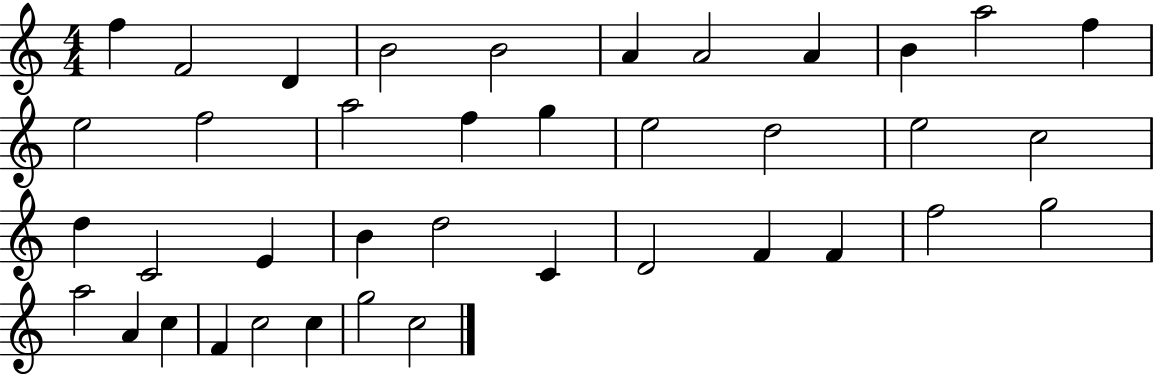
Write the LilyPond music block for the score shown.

{
  \clef treble
  \numericTimeSignature
  \time 4/4
  \key c \major
  f''4 f'2 d'4 | b'2 b'2 | a'4 a'2 a'4 | b'4 a''2 f''4 | \break e''2 f''2 | a''2 f''4 g''4 | e''2 d''2 | e''2 c''2 | \break d''4 c'2 e'4 | b'4 d''2 c'4 | d'2 f'4 f'4 | f''2 g''2 | \break a''2 a'4 c''4 | f'4 c''2 c''4 | g''2 c''2 | \bar "|."
}